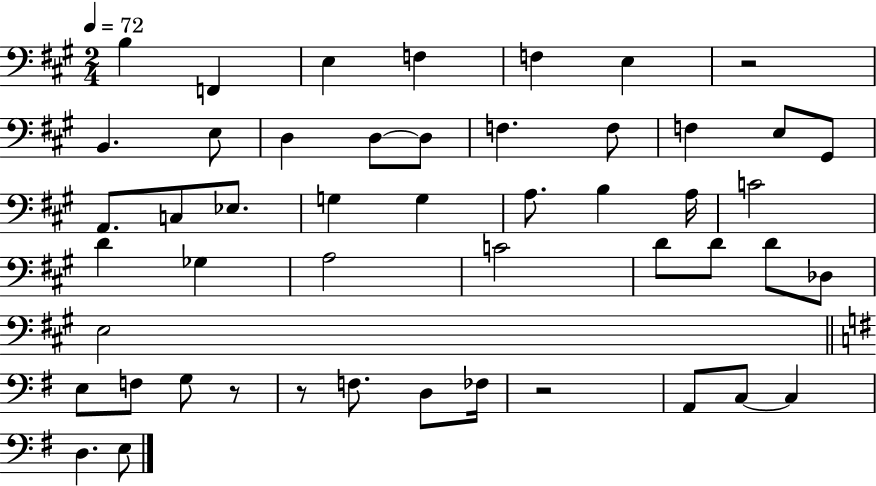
{
  \clef bass
  \numericTimeSignature
  \time 2/4
  \key a \major
  \tempo 4 = 72
  b4 f,4 | e4 f4 | f4 e4 | r2 | \break b,4. e8 | d4 d8~ d8 | f4. f8 | f4 e8 gis,8 | \break a,8. c8 ees8. | g4 g4 | a8. b4 a16 | c'2 | \break d'4 ges4 | a2 | c'2 | d'8 d'8 d'8 des8 | \break e2 | \bar "||" \break \key e \minor e8 f8 g8 r8 | r8 f8. d8 fes16 | r2 | a,8 c8~ c4 | \break d4. e8 | \bar "|."
}